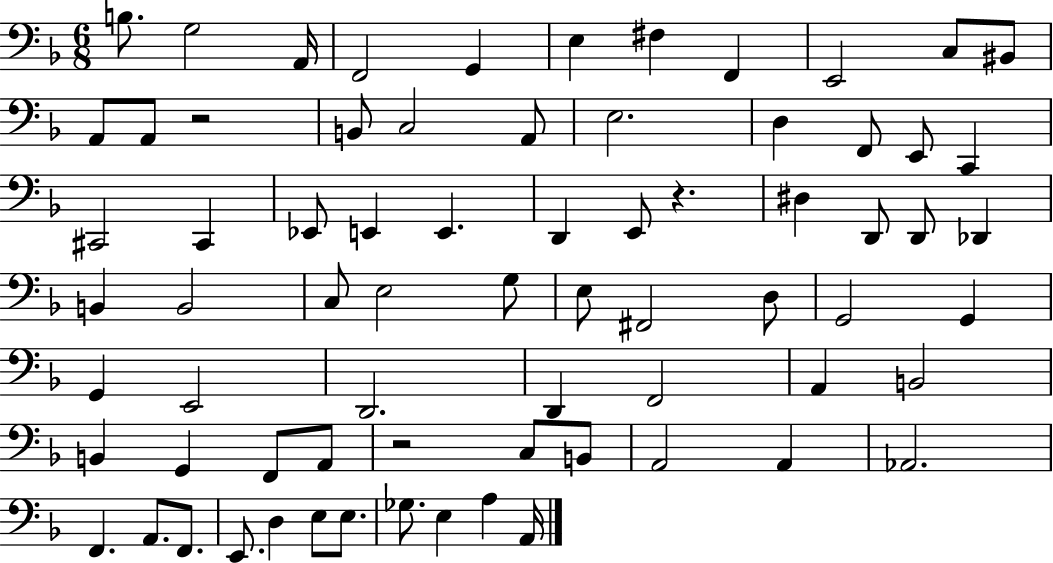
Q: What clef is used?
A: bass